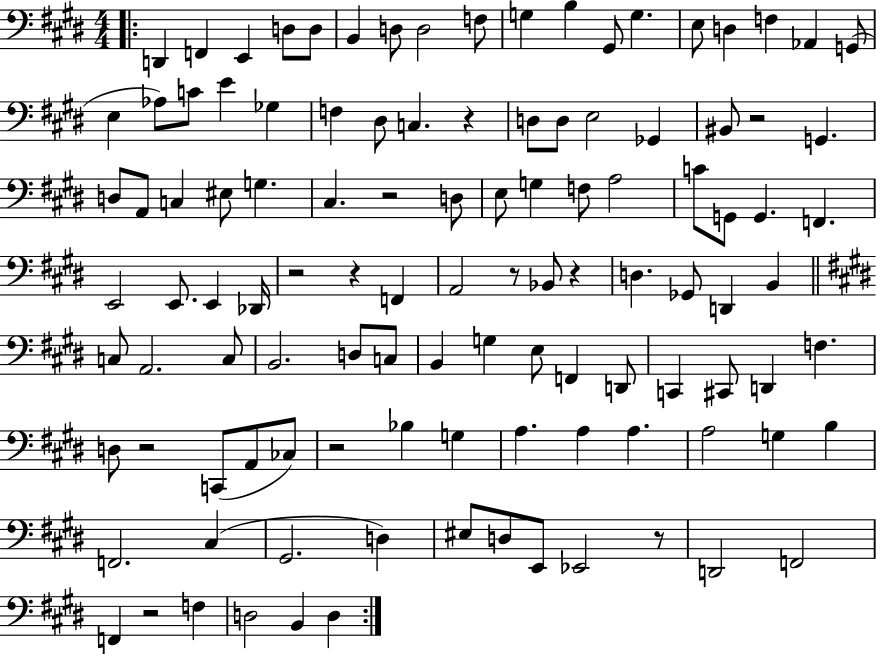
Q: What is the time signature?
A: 4/4